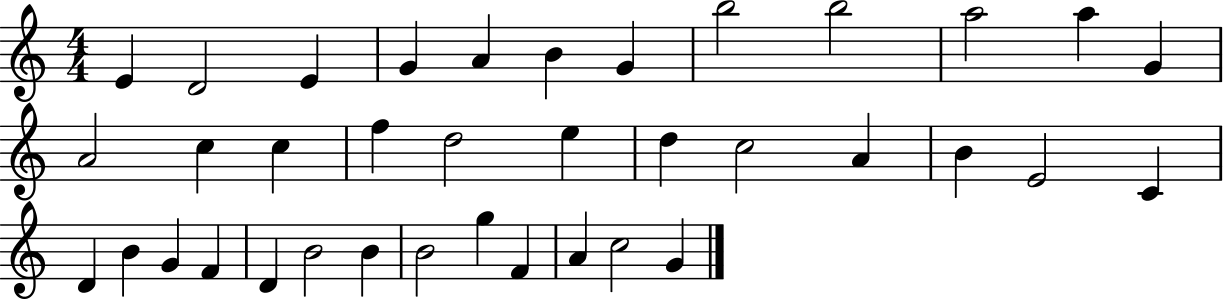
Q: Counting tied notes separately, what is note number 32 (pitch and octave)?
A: B4